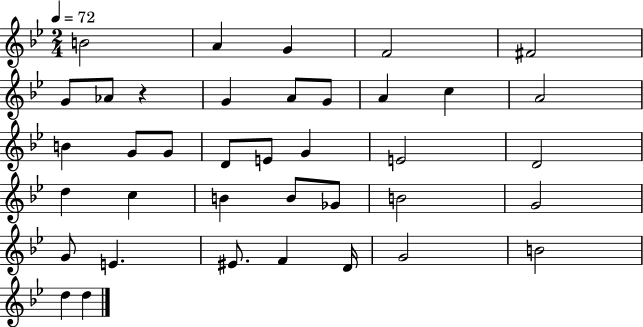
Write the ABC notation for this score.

X:1
T:
M:2/4
L:1/8
Q:1/4=72
K:Bb
=B4 | A2 G2 | F4 | ^F4 |
G _A z2 | G2 A G | A2 c2 | A4 |
=B2 G G | D =E G2 | =E4 | D4 |
d2 c2 | =B2 =B _G | =B4 | G4 |
G =E3 | ^E3/2 F2 D/2 | G4 | =B4 |
d2 d2 |]